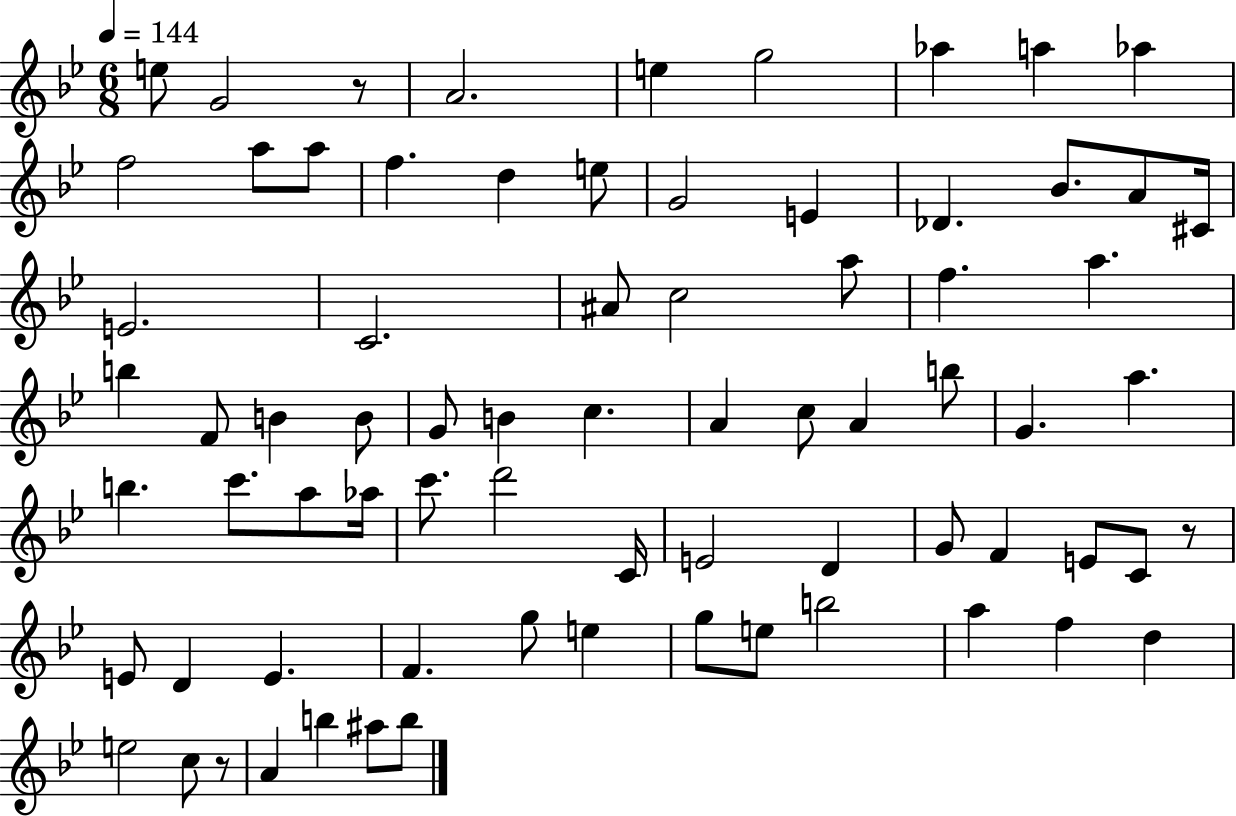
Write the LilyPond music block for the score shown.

{
  \clef treble
  \numericTimeSignature
  \time 6/8
  \key bes \major
  \tempo 4 = 144
  e''8 g'2 r8 | a'2. | e''4 g''2 | aes''4 a''4 aes''4 | \break f''2 a''8 a''8 | f''4. d''4 e''8 | g'2 e'4 | des'4. bes'8. a'8 cis'16 | \break e'2. | c'2. | ais'8 c''2 a''8 | f''4. a''4. | \break b''4 f'8 b'4 b'8 | g'8 b'4 c''4. | a'4 c''8 a'4 b''8 | g'4. a''4. | \break b''4. c'''8. a''8 aes''16 | c'''8. d'''2 c'16 | e'2 d'4 | g'8 f'4 e'8 c'8 r8 | \break e'8 d'4 e'4. | f'4. g''8 e''4 | g''8 e''8 b''2 | a''4 f''4 d''4 | \break e''2 c''8 r8 | a'4 b''4 ais''8 b''8 | \bar "|."
}